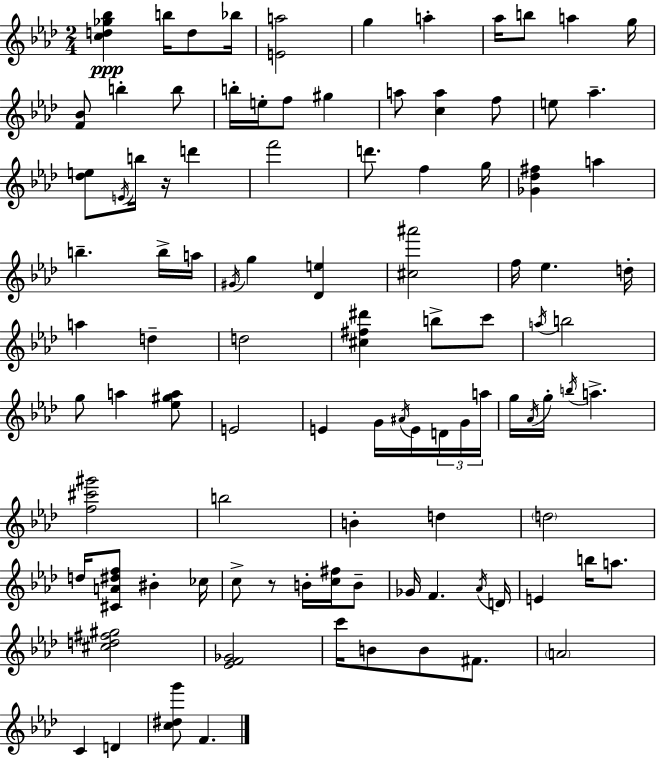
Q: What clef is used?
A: treble